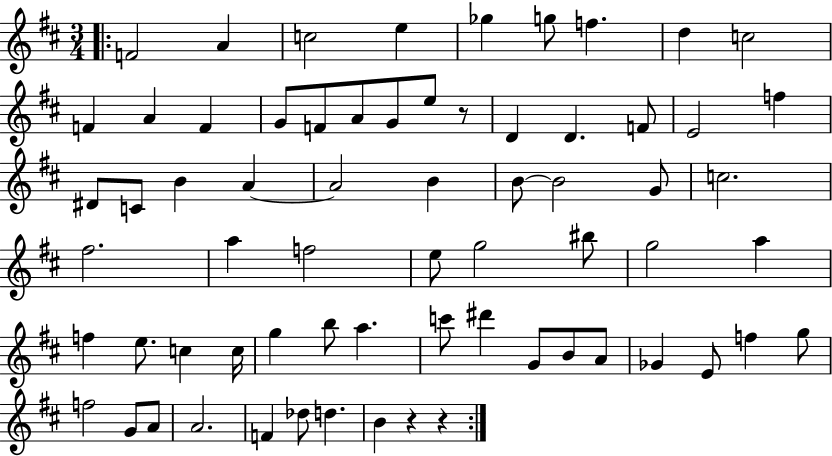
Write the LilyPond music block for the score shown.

{
  \clef treble
  \numericTimeSignature
  \time 3/4
  \key d \major
  \repeat volta 2 { \bar ".|:" f'2 a'4 | c''2 e''4 | ges''4 g''8 f''4. | d''4 c''2 | \break f'4 a'4 f'4 | g'8 f'8 a'8 g'8 e''8 r8 | d'4 d'4. f'8 | e'2 f''4 | \break dis'8 c'8 b'4 a'4~ | a'2 b'4 | b'8~ b'2 g'8 | c''2. | \break fis''2. | a''4 f''2 | e''8 g''2 bis''8 | g''2 a''4 | \break f''4 e''8. c''4 c''16 | g''4 b''8 a''4. | c'''8 dis'''4 g'8 b'8 a'8 | ges'4 e'8 f''4 g''8 | \break f''2 g'8 a'8 | a'2. | f'4 des''8 d''4. | b'4 r4 r4 | \break }
}